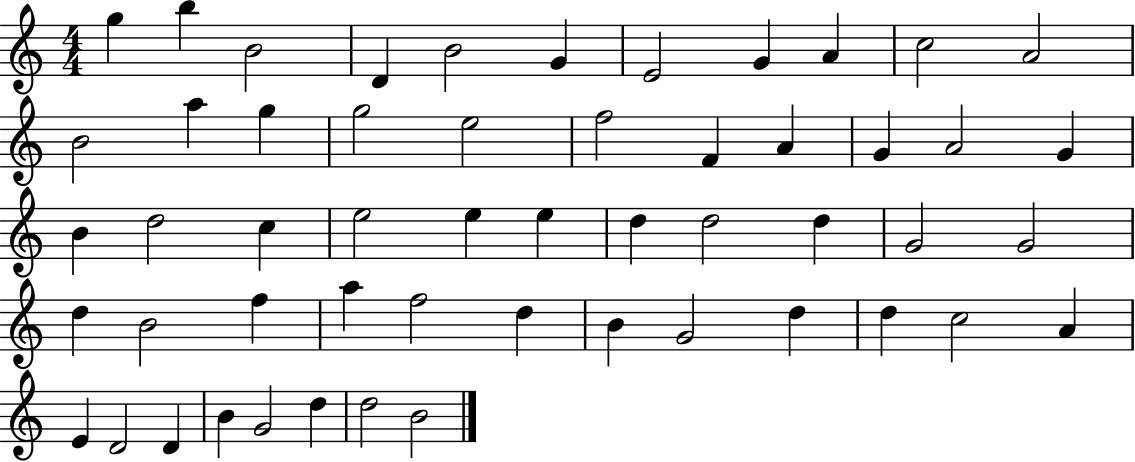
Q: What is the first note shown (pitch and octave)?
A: G5